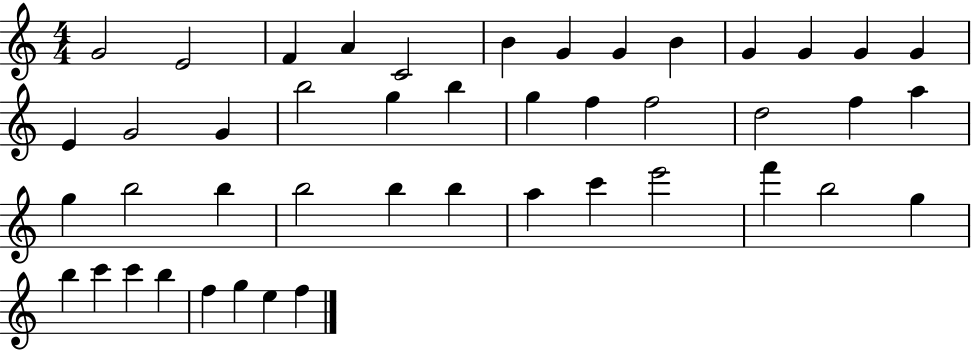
G4/h E4/h F4/q A4/q C4/h B4/q G4/q G4/q B4/q G4/q G4/q G4/q G4/q E4/q G4/h G4/q B5/h G5/q B5/q G5/q F5/q F5/h D5/h F5/q A5/q G5/q B5/h B5/q B5/h B5/q B5/q A5/q C6/q E6/h F6/q B5/h G5/q B5/q C6/q C6/q B5/q F5/q G5/q E5/q F5/q